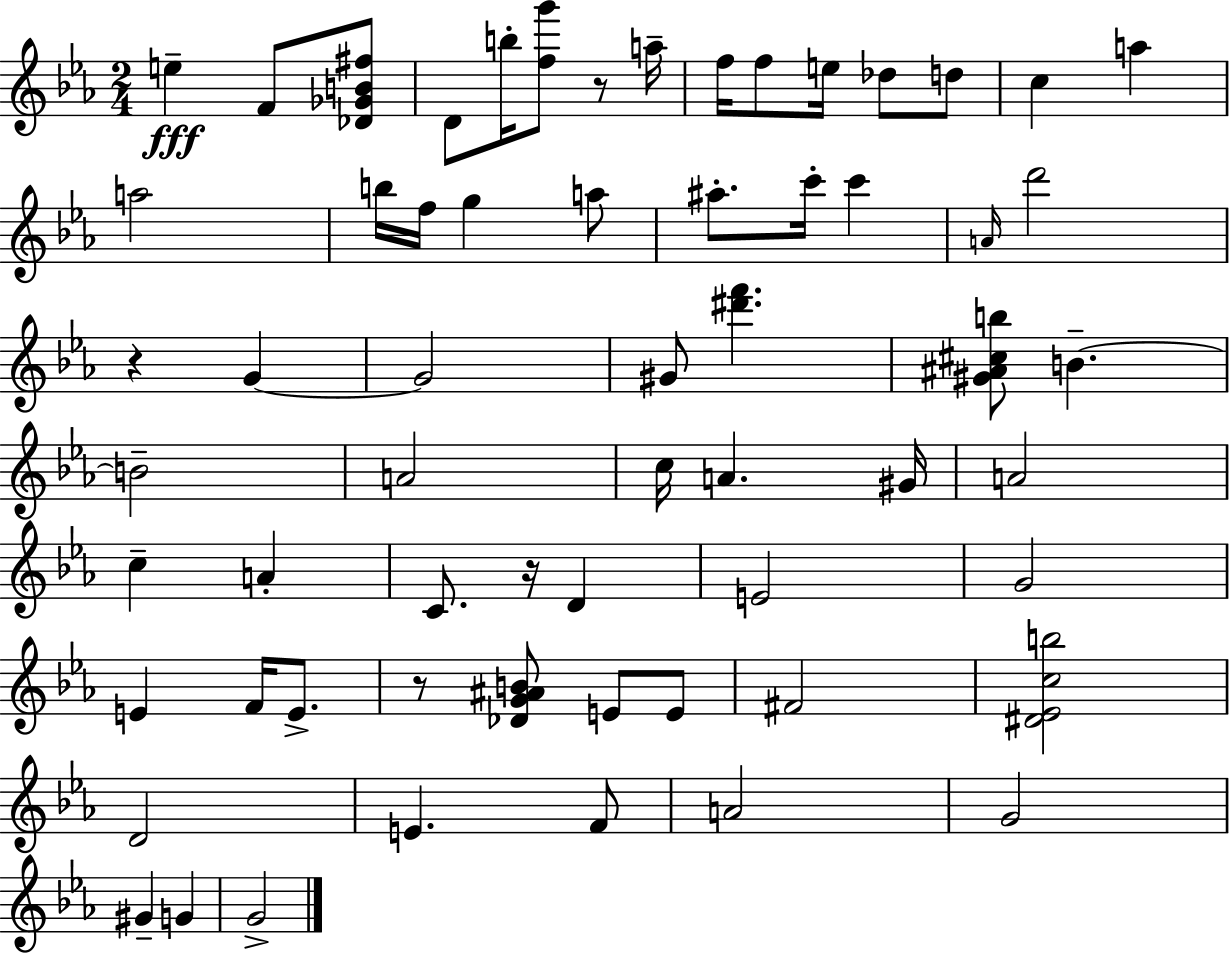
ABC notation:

X:1
T:
M:2/4
L:1/8
K:Cm
!fff!!tenuto!=e2 F [_D_G=B^f] | D .=b/2 [fg'] z !tenuto!=a/2 | f/2 f =e/2 _d =d | c2 =a2 |
=a4 | =b/2 f/2 g2 =a | .^a3/2 .c'/2 c'2 | {=A/2} d'4 |
z2 G2- | G4 | ^G [^d'f']3 | [^G^A^c=b] !tenuto!=B3- |
!tenuto!=B4 | =A4 | c/2 =A3 ^G/2 | =A4 |
!tenuto!c2 .=A2 | C3/2 z/2 D2 | =E4 | G4 |
=E2 F/2 !accent!=E3/2 | z [_DG^A=B] =E =E | ^F4 | [^DEc=b]4 |
D4 | =E3 F | =A4 | G4 |
!tenuto!^G2 =G2 | !accent!G4 |]